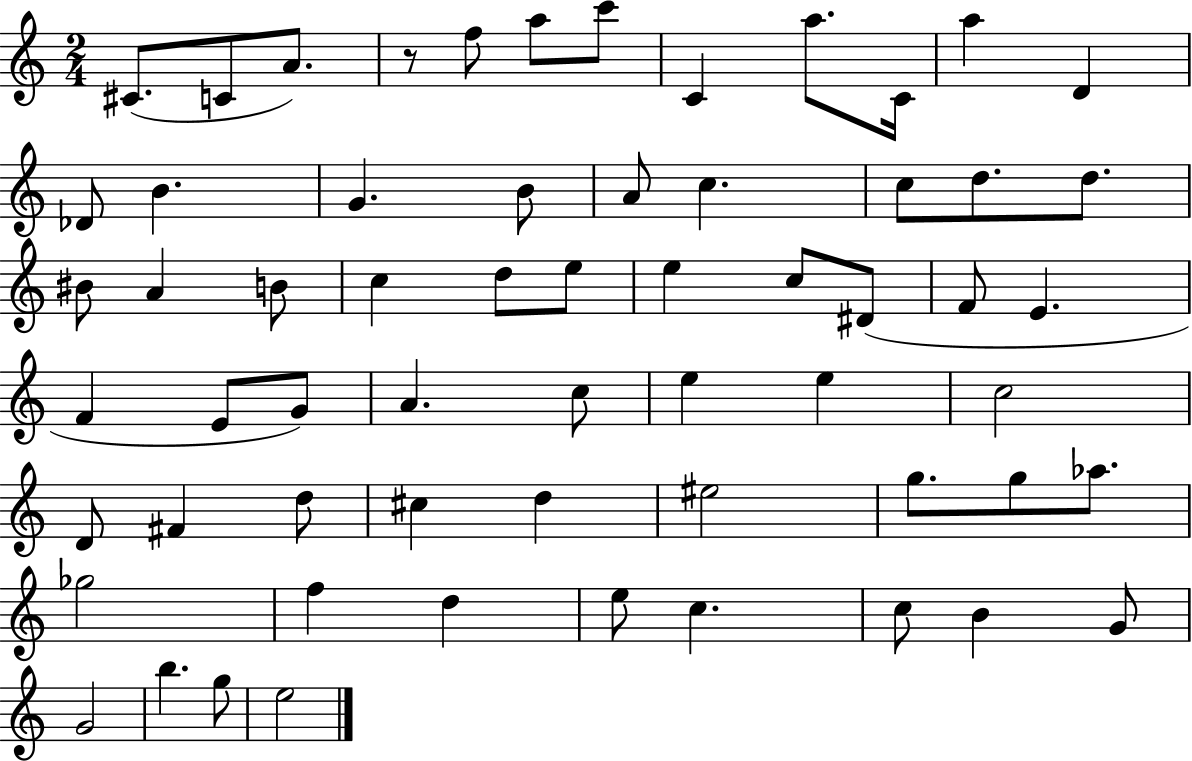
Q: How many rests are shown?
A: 1